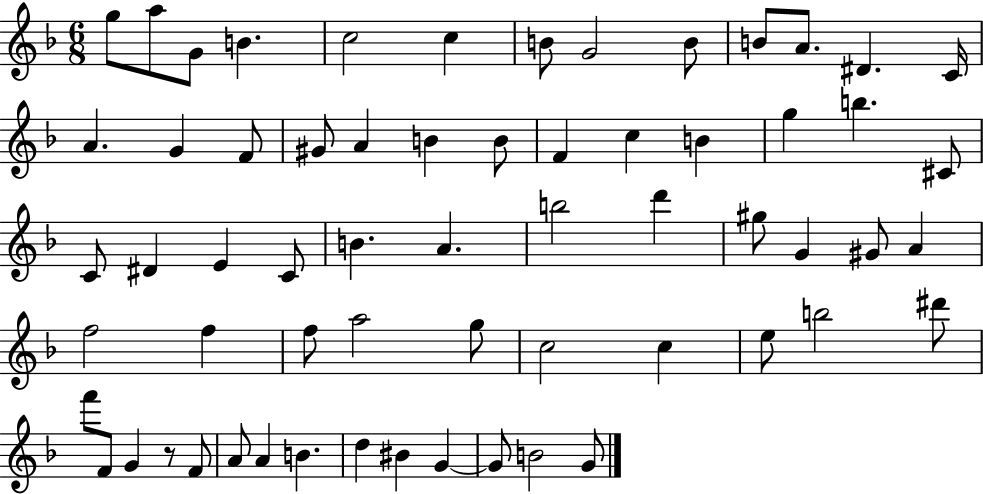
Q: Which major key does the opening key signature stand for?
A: F major